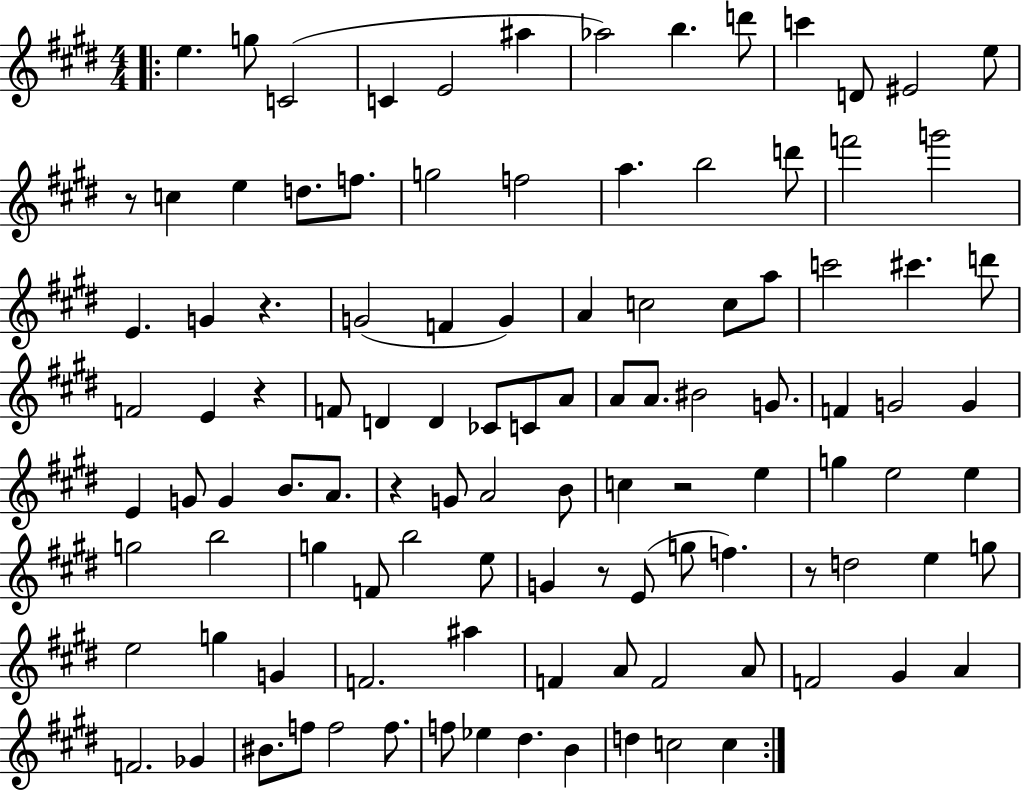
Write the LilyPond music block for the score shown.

{
  \clef treble
  \numericTimeSignature
  \time 4/4
  \key e \major
  \repeat volta 2 { \bar ".|:" e''4. g''8 c'2( | c'4 e'2 ais''4 | aes''2) b''4. d'''8 | c'''4 d'8 eis'2 e''8 | \break r8 c''4 e''4 d''8. f''8. | g''2 f''2 | a''4. b''2 d'''8 | f'''2 g'''2 | \break e'4. g'4 r4. | g'2( f'4 g'4) | a'4 c''2 c''8 a''8 | c'''2 cis'''4. d'''8 | \break f'2 e'4 r4 | f'8 d'4 d'4 ces'8 c'8 a'8 | a'8 a'8. bis'2 g'8. | f'4 g'2 g'4 | \break e'4 g'8 g'4 b'8. a'8. | r4 g'8 a'2 b'8 | c''4 r2 e''4 | g''4 e''2 e''4 | \break g''2 b''2 | g''4 f'8 b''2 e''8 | g'4 r8 e'8( g''8 f''4.) | r8 d''2 e''4 g''8 | \break e''2 g''4 g'4 | f'2. ais''4 | f'4 a'8 f'2 a'8 | f'2 gis'4 a'4 | \break f'2. ges'4 | bis'8. f''8 f''2 f''8. | f''8 ees''4 dis''4. b'4 | d''4 c''2 c''4 | \break }
}